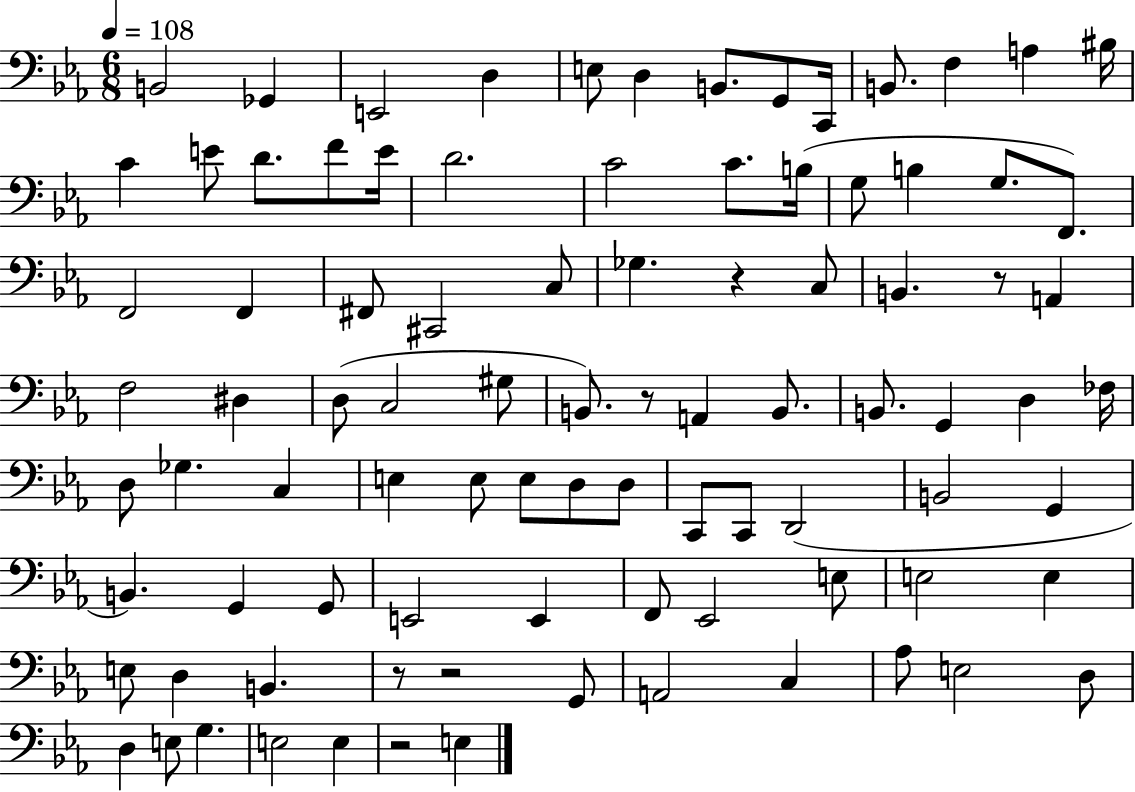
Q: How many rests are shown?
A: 6